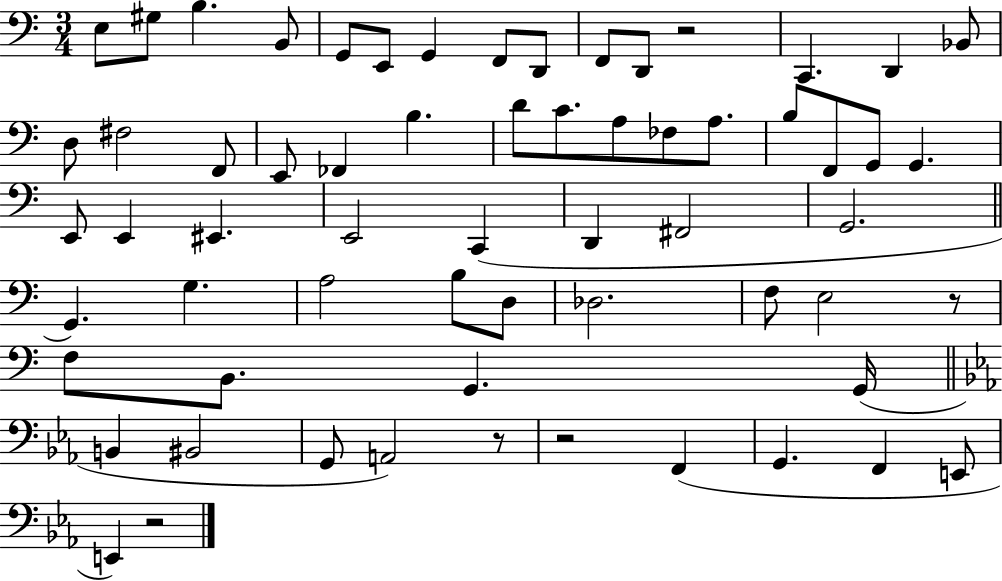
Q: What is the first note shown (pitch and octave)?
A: E3